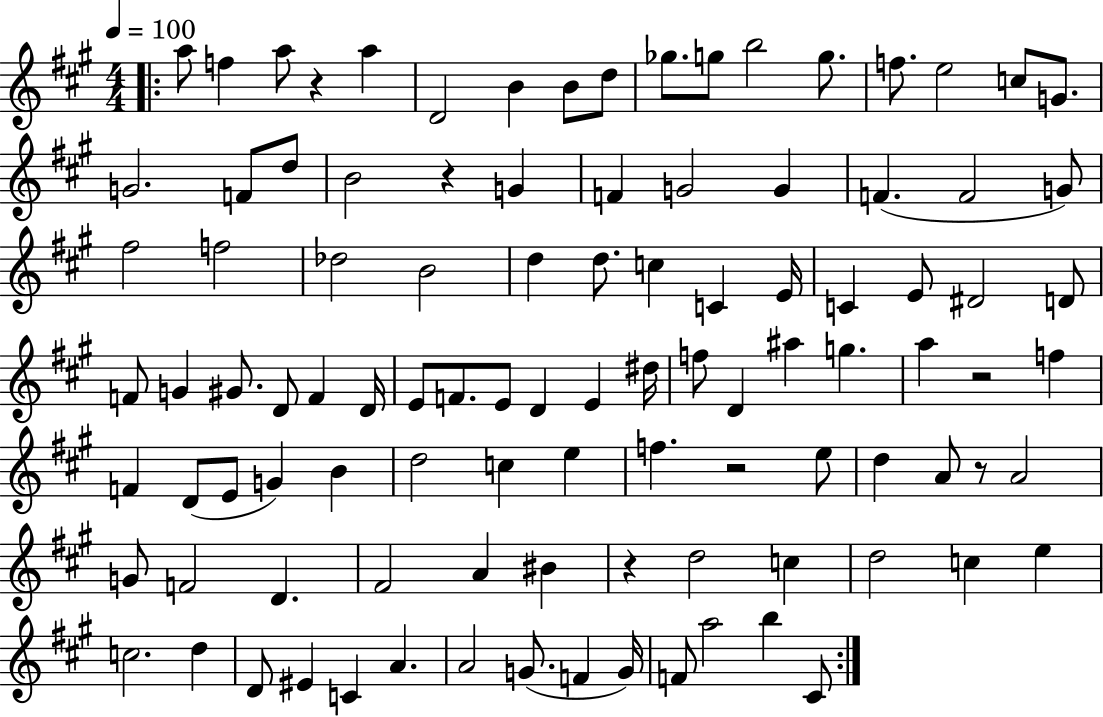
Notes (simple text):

A5/e F5/q A5/e R/q A5/q D4/h B4/q B4/e D5/e Gb5/e. G5/e B5/h G5/e. F5/e. E5/h C5/e G4/e. G4/h. F4/e D5/e B4/h R/q G4/q F4/q G4/h G4/q F4/q. F4/h G4/e F#5/h F5/h Db5/h B4/h D5/q D5/e. C5/q C4/q E4/s C4/q E4/e D#4/h D4/e F4/e G4/q G#4/e. D4/e F4/q D4/s E4/e F4/e. E4/e D4/q E4/q D#5/s F5/e D4/q A#5/q G5/q. A5/q R/h F5/q F4/q D4/e E4/e G4/q B4/q D5/h C5/q E5/q F5/q. R/h E5/e D5/q A4/e R/e A4/h G4/e F4/h D4/q. F#4/h A4/q B#4/q R/q D5/h C5/q D5/h C5/q E5/q C5/h. D5/q D4/e E#4/q C4/q A4/q. A4/h G4/e. F4/q G4/s F4/e A5/h B5/q C#4/e